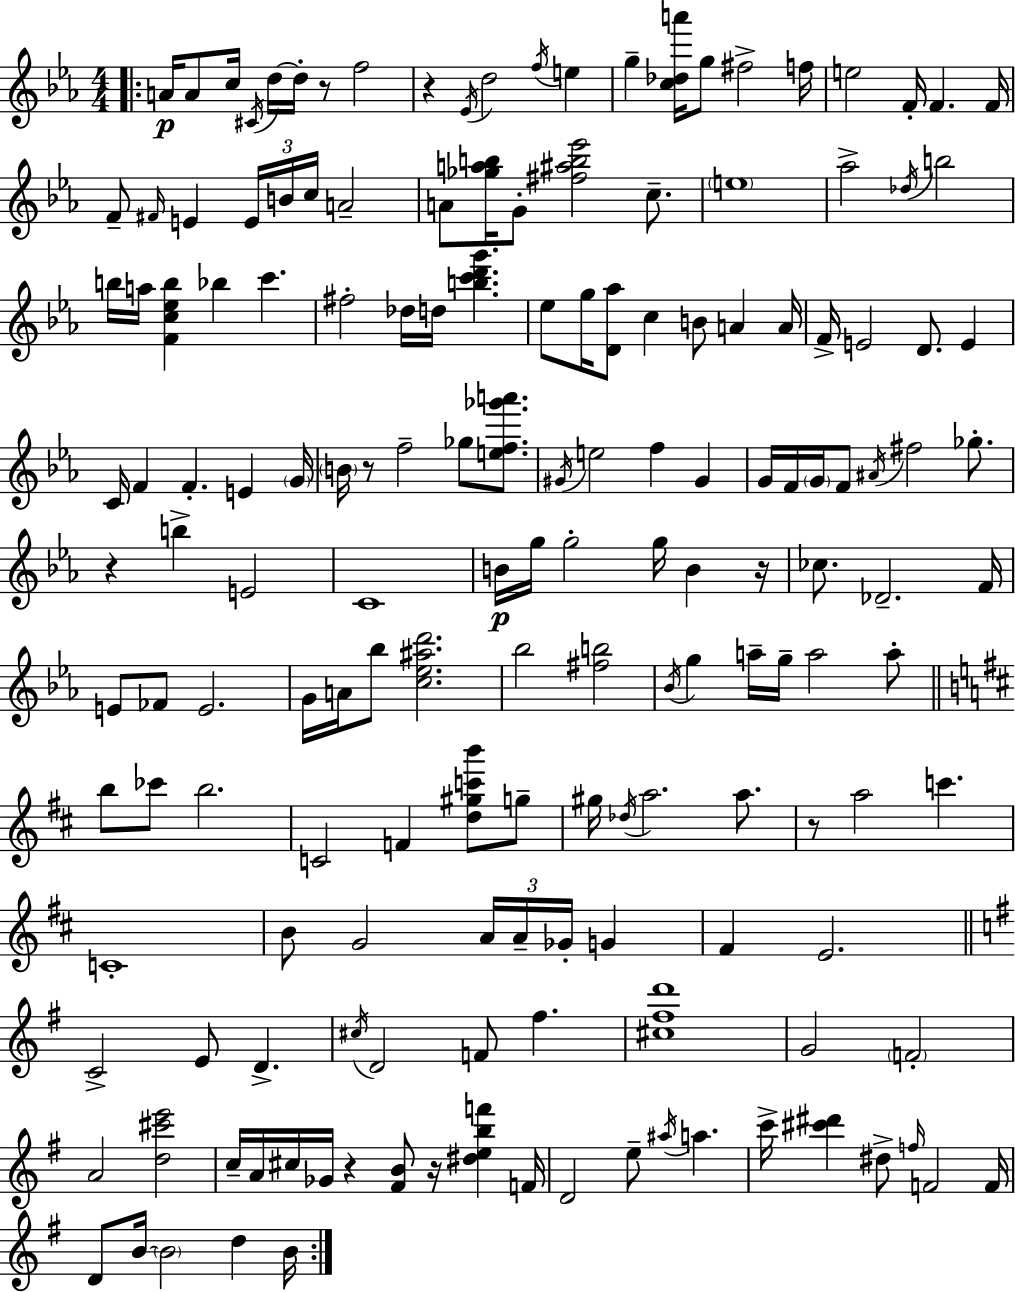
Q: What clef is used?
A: treble